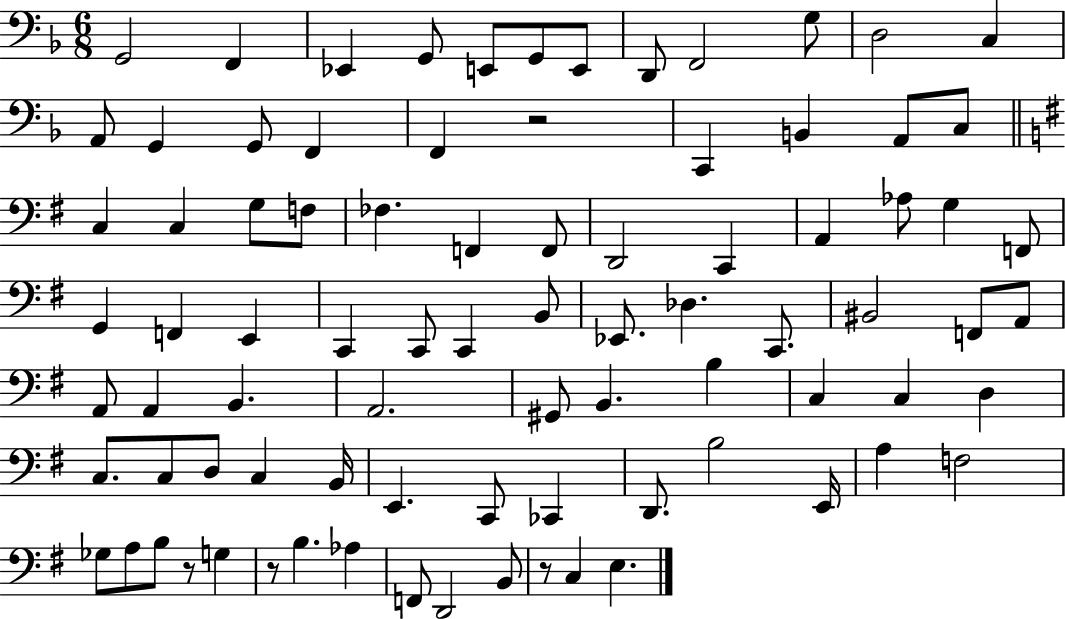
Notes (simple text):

G2/h F2/q Eb2/q G2/e E2/e G2/e E2/e D2/e F2/h G3/e D3/h C3/q A2/e G2/q G2/e F2/q F2/q R/h C2/q B2/q A2/e C3/e C3/q C3/q G3/e F3/e Fb3/q. F2/q F2/e D2/h C2/q A2/q Ab3/e G3/q F2/e G2/q F2/q E2/q C2/q C2/e C2/q B2/e Eb2/e. Db3/q. C2/e. B#2/h F2/e A2/e A2/e A2/q B2/q. A2/h. G#2/e B2/q. B3/q C3/q C3/q D3/q C3/e. C3/e D3/e C3/q B2/s E2/q. C2/e Cb2/q D2/e. B3/h E2/s A3/q F3/h Gb3/e A3/e B3/e R/e G3/q R/e B3/q. Ab3/q F2/e D2/h B2/e R/e C3/q E3/q.